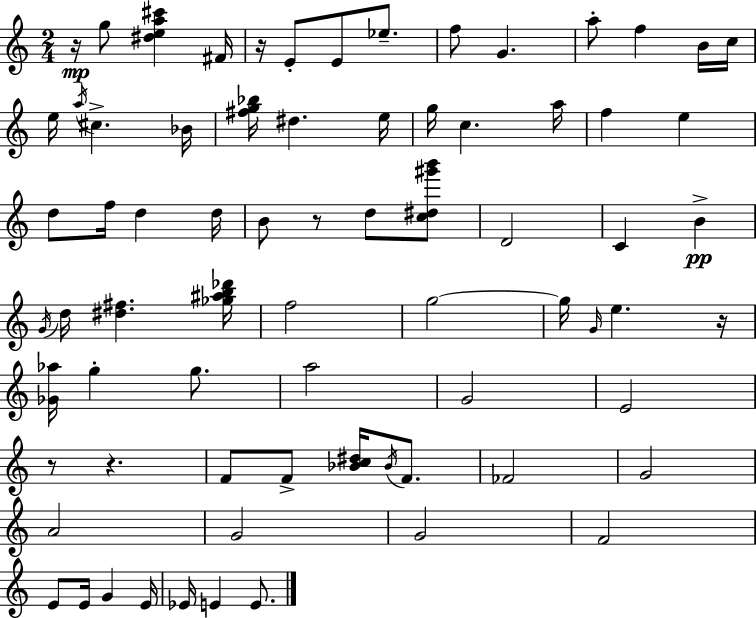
R/s G5/e [D#5,E5,A5,C#6]/q F#4/s R/s E4/e E4/e Eb5/e. F5/e G4/q. A5/e F5/q B4/s C5/s E5/s {A5/s} C#5/q. Bb4/s [F#5,G5,Bb5]/s D#5/q. E5/s G5/s C5/q. A5/s F5/q E5/q D5/e F5/s D5/q D5/s B4/e R/e D5/e [C5,D#5,G#6,B6]/e D4/h C4/q B4/q {G4/s} D5/s [D#5,F#5]/q. [Gb5,A#5,B5,Db6]/s F5/h G5/h G5/s {G4/s} E5/q. R/s [Gb4,Ab5]/s G5/q G5/e. A5/h G4/h E4/h R/e R/q. F4/e F4/e [Bb4,C5,D#5]/s {Bb4/s} F4/e. Fb4/h G4/h A4/h G4/h G4/h F4/h E4/e E4/s G4/q E4/s Eb4/s E4/q E4/e.